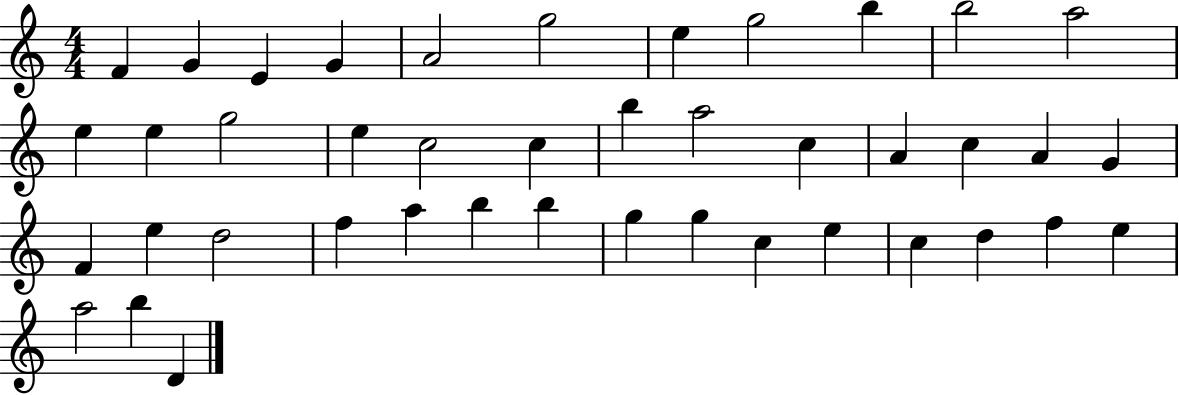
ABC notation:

X:1
T:
M:4/4
L:1/8
K:C
F2 G2 E2 G2 | A4 g4 | e2 g4 b2 | b4 a4 |
e2 e2 g4 | e2 c4 c2 | b2 a4 c2 | A2 c2 A2 G2 |
F2 e2 d4 | f2 a2 b2 b2 | g2 g2 c2 e2 | c2 d2 f2 e2 |
a4 b2 D2 |]